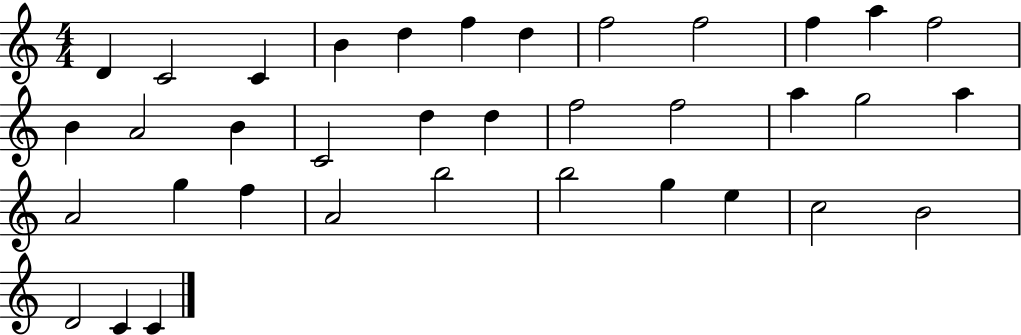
D4/q C4/h C4/q B4/q D5/q F5/q D5/q F5/h F5/h F5/q A5/q F5/h B4/q A4/h B4/q C4/h D5/q D5/q F5/h F5/h A5/q G5/h A5/q A4/h G5/q F5/q A4/h B5/h B5/h G5/q E5/q C5/h B4/h D4/h C4/q C4/q